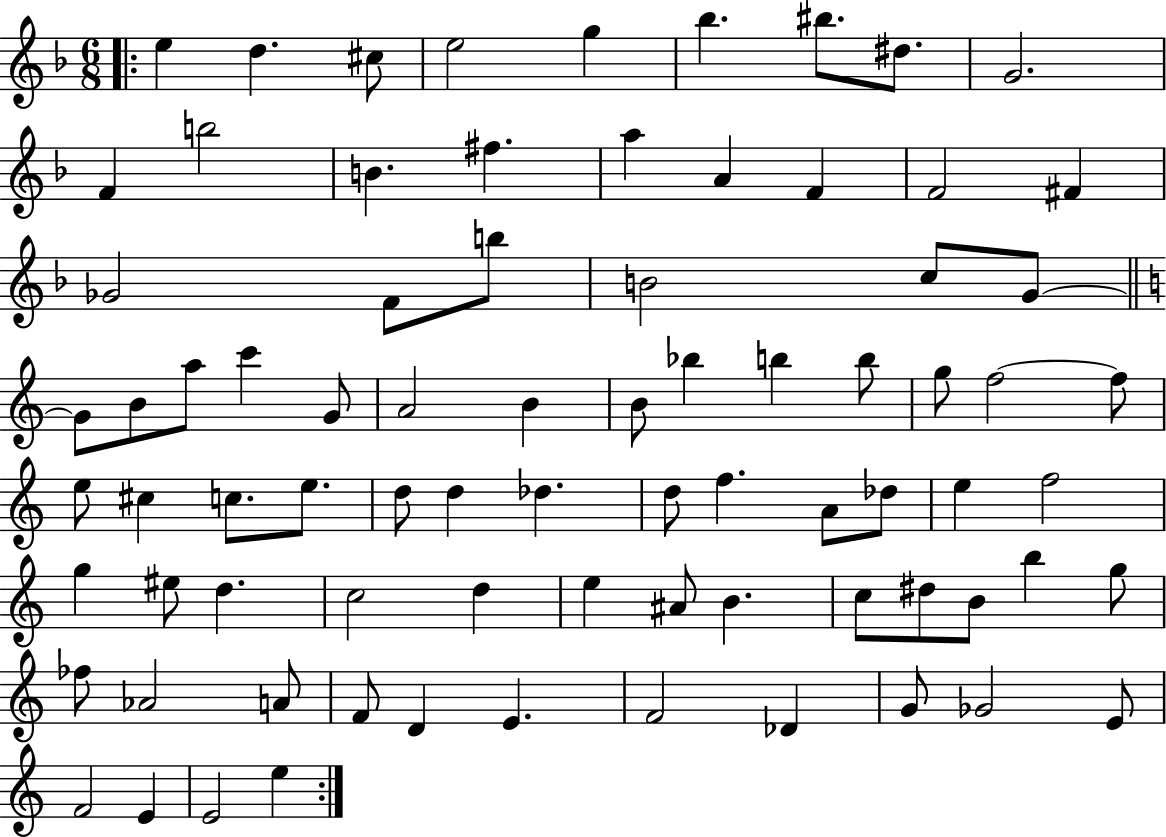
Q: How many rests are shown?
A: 0